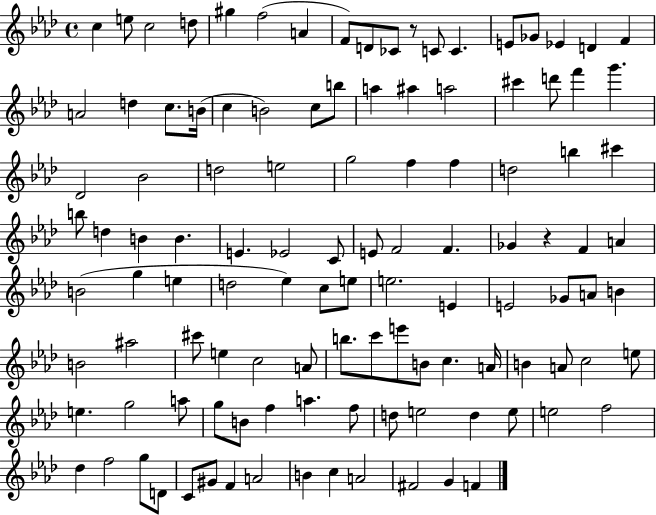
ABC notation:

X:1
T:
M:C
L:1/8
K:Ab
c2 =e c4 =d | ^g2 (f4 =A2 | F) =D _C z =C =C3 | =E _G _E2 =D2 F2 |
=A4 =d2 c3/2 (=B/2 | c2 =B4) c =b | =a2 ^a2 =a4 | ^c'2 =d' f'2 g'3 |
D4 B4 | =d4 =e4 | g4 f2 f2 | =d4 =b2 ^c'2 |
=b =d2 =B2 =B3 | =E3 _E4 C | =E F4 F3 | _G2 z2 F2 =A2 |
(=B4 g2 =e2 | =d4 e2) c =e | =e6 =E2 | =E4 _G =A =B2 |
=B4 ^a4 | ^c' =e2 =c4 =A | =b3/2 c' =e' =B c3 =A/2 | =B2 =A c4 =e |
=e3 g4 =a | g =B f2 =a3 f | =d =e4 =d2 =e | =e4 f4 |
d2 f4 g =D | C ^G F2 =A4 | =B2 c2 =A4 | ^F4 G2 =F2 |]